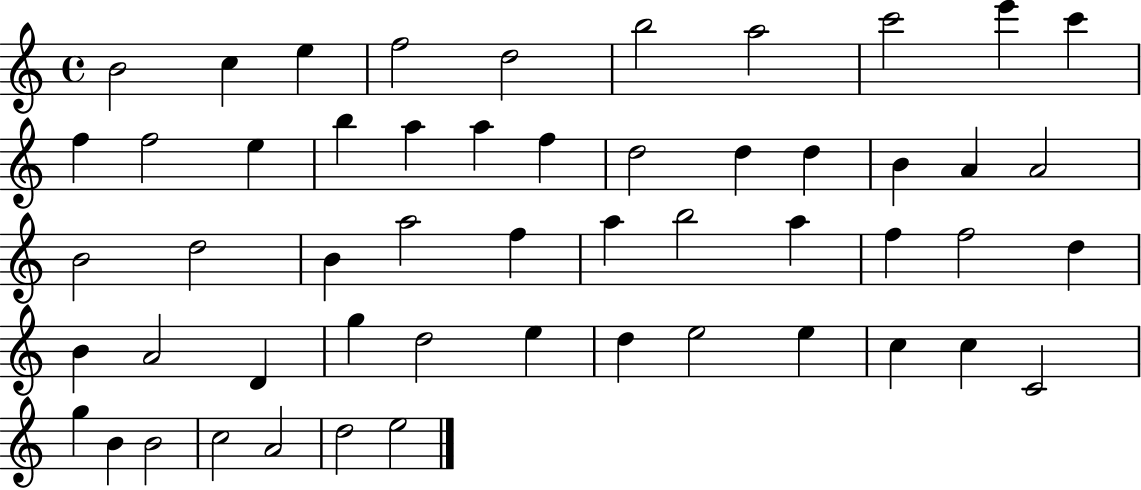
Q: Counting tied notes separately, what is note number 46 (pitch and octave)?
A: C4